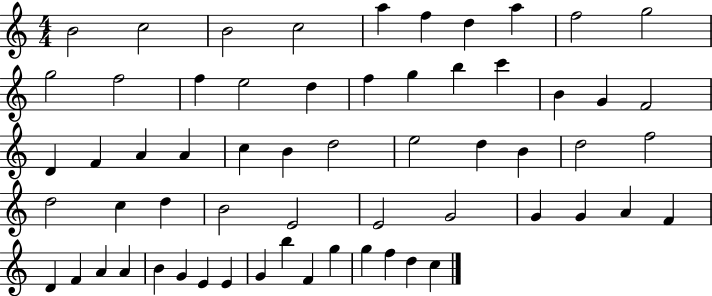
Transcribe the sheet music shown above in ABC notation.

X:1
T:
M:4/4
L:1/8
K:C
B4 c4 | B4 c4 | a2 f2 d2 a2 | f4 g4 |
g4 f4 | f2 e4 d2 | f2 g2 b2 c'2 | B2 G2 F4 |
D2 F2 A2 A2 | c2 B2 d4 | e4 d2 B2 | d4 f4 |
d4 c2 d2 | B4 E4 | E4 G4 | G2 G2 A2 F2 |
D2 F2 A2 A2 | B2 G2 E2 E2 | G2 b2 F2 g2 | g2 f2 d2 c2 |]